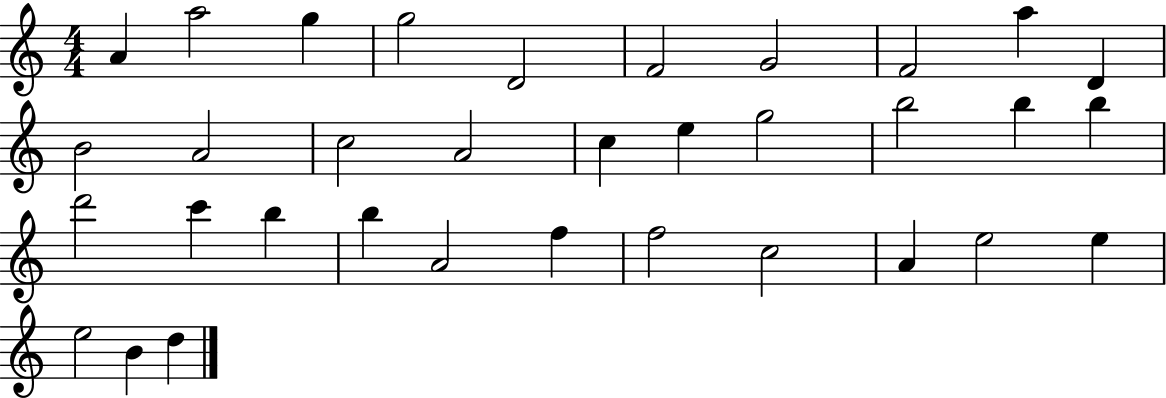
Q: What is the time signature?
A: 4/4